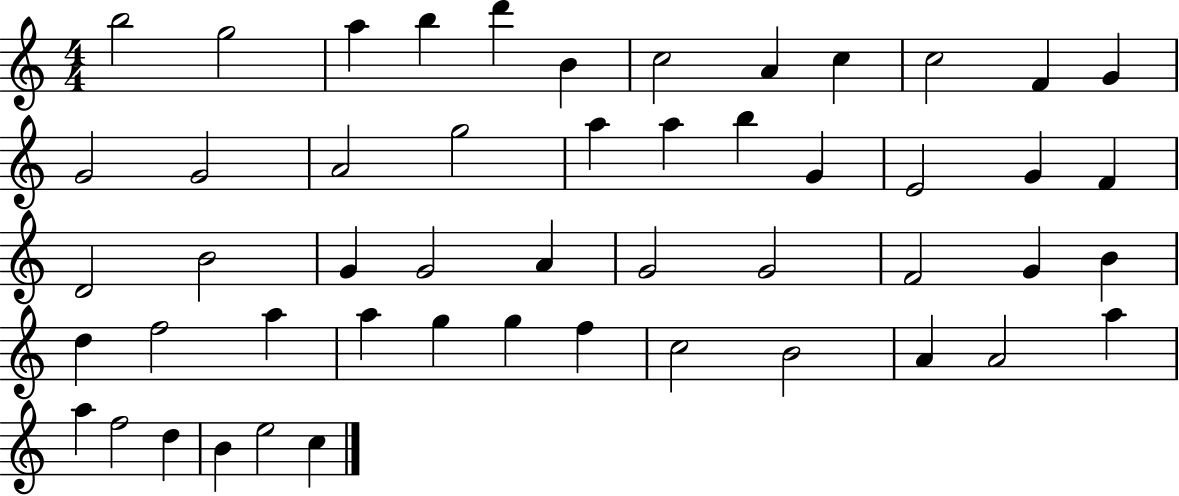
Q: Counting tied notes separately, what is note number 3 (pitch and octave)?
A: A5